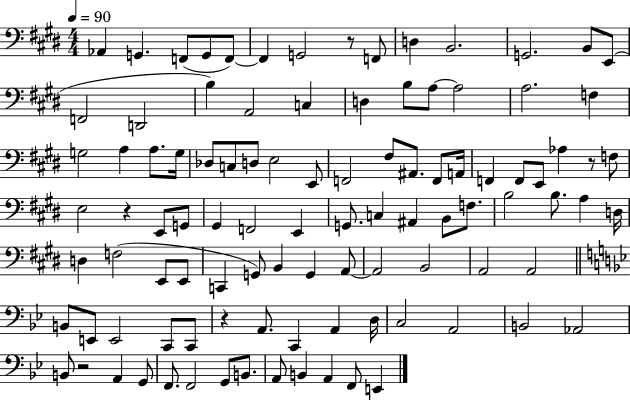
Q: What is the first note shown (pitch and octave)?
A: Ab2